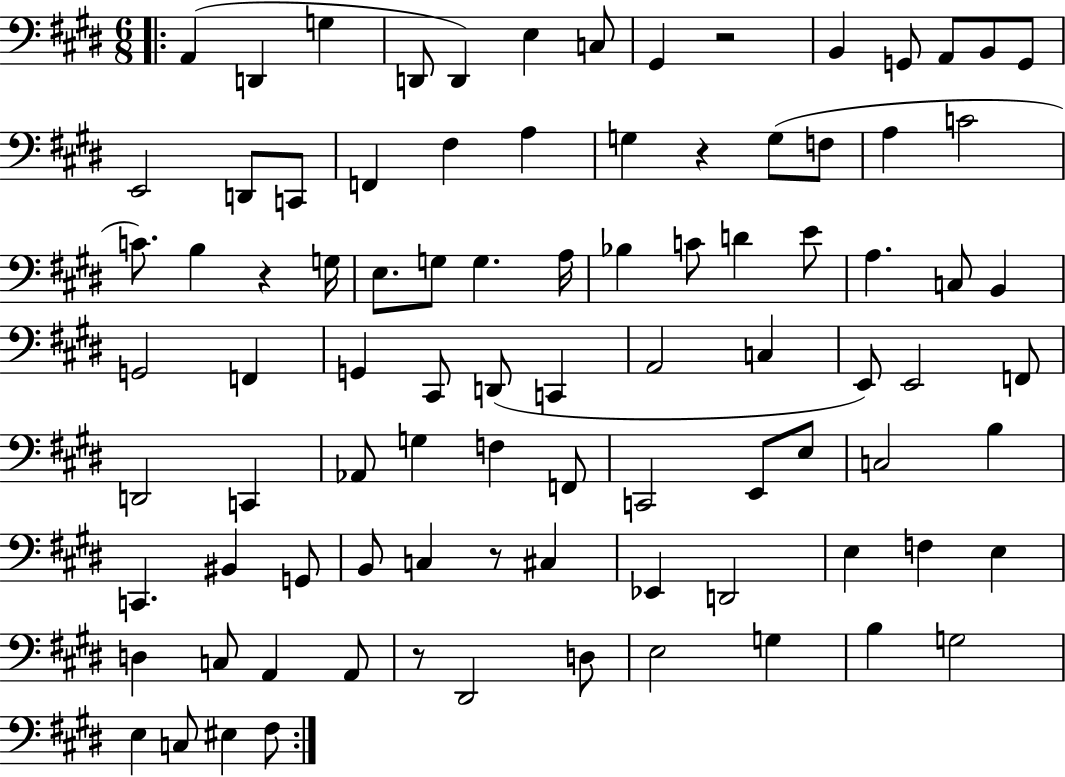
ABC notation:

X:1
T:
M:6/8
L:1/8
K:E clef=bass
|: (A,,2 =D,,2 =G,2 | =D,, =D,,2) E,2 =C, | G,,2 z4 | B,,2 =G,, A,, B,, =G,, |
E,,4 =D,, =C,, | =F,,2 ^F,2 A,2 | =G,2 z2 (=G, =F, | A,2 =C4 |
=C3/2) B,2 z2 =G,/2 | E,3/2 =G, =G,3 A,/2 | _B,2 =C =D2 E | A,3 =C, B,,2 |
=G,,4 =F,,2 | =G,,2 C,, (=D,, =C,,2 | A,,4 =C,2 | E,,) E,,4 =F,, |
=D,,4 =C,,2 | _A,, =G,2 =F,2 =F,, | =C,,4 E,, E, | =C,4 B,2 |
=C,,3 ^B,,2 =G,, | B,, =C,2 z ^C,2 | _E,,2 =D,,4 | E,2 =F,2 E,2 |
=D,2 =C, A,,2 A,, | z D,,4 =D, | E,4 =G,2 | B,2 =G,4 |
E,2 =C, ^E,2 F, :|